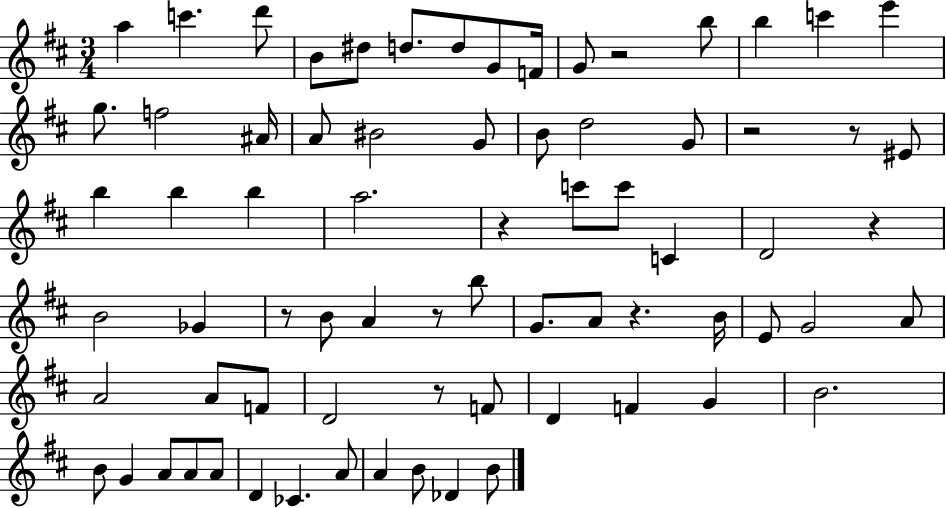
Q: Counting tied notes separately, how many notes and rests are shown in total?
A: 73